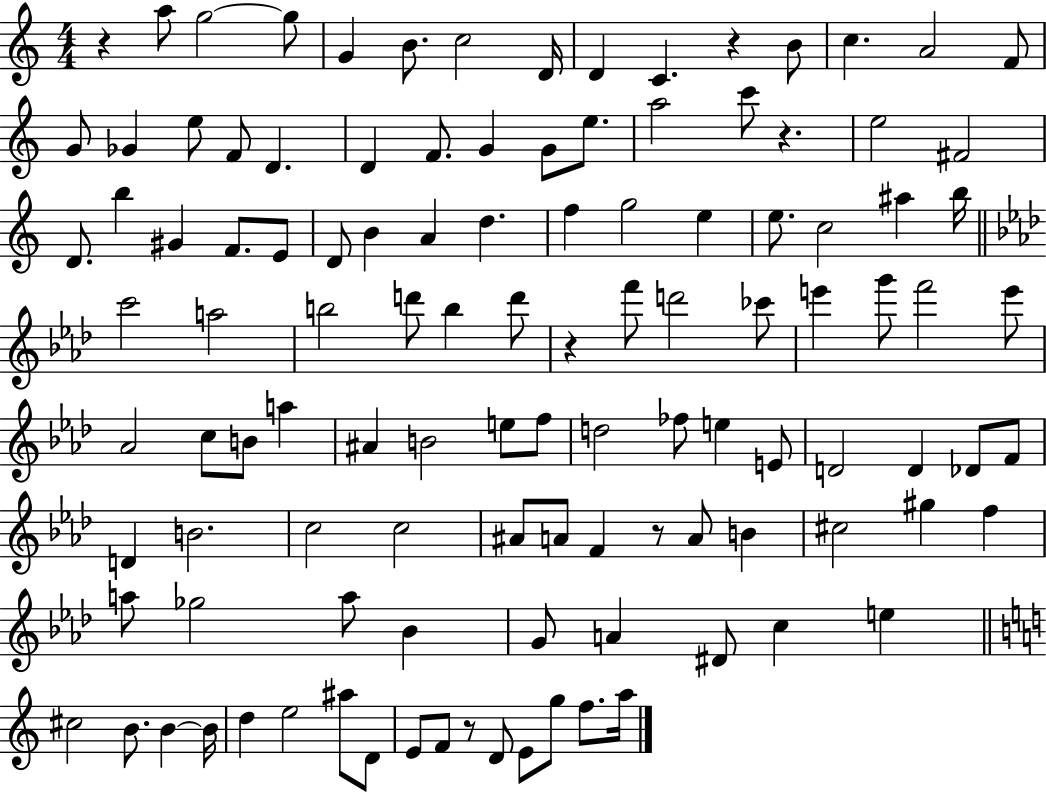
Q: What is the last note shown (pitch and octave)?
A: A5